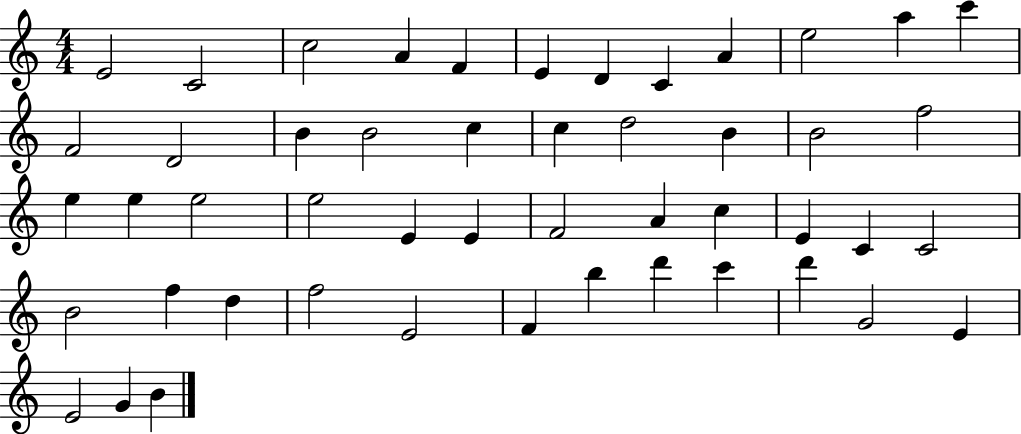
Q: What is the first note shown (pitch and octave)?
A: E4